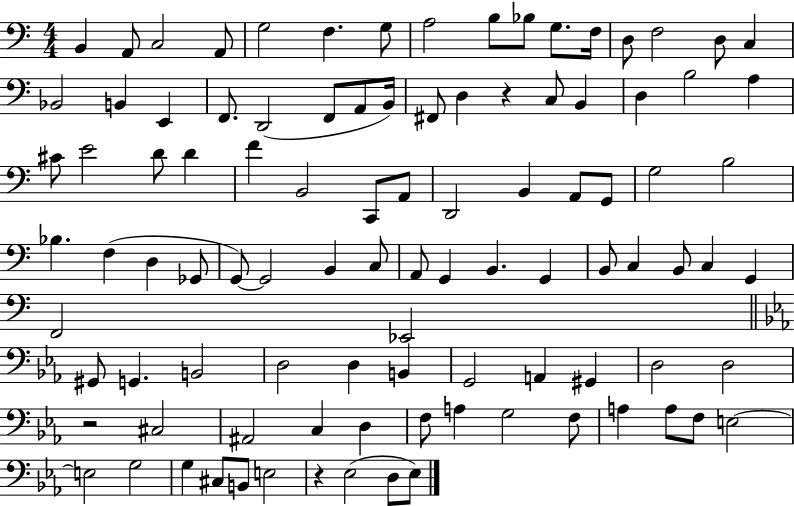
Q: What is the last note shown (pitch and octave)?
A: Eb3